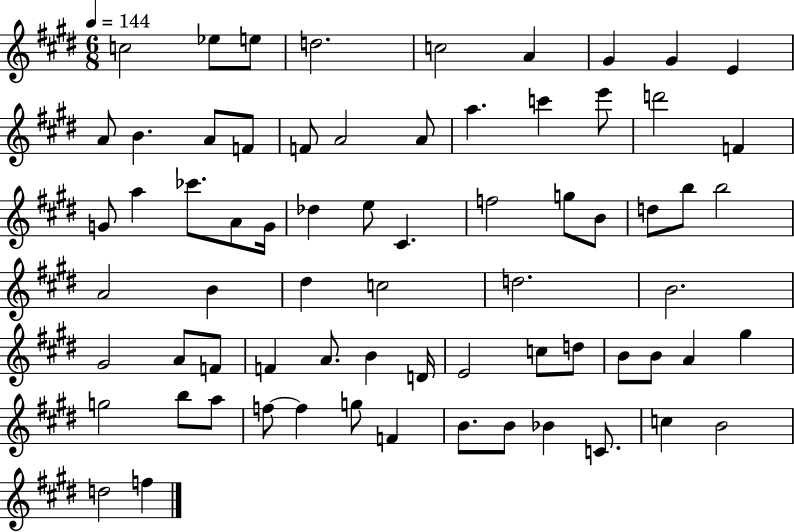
X:1
T:
M:6/8
L:1/8
Q:1/4=144
K:E
=c4 _e =e | =d6 | =c4 A2 | G2 G2 E2 |
A B3 A =F | =F A4 A | a3 =c'2 e' | =d'4 =F2 |
=G a2 _c'3/2 A =G/2 | _d2 e C3 | =f4 =g B | =d b b4 |
A4 B2 | d2 =c4 | =d6 | B6 |
G4 A =F | =F2 A3/2 B2 =D/2 | E4 =c =d | B B A2 g2 |
=g4 b a | =f- =f2 =g =F2 | B3/2 B _B2 =C3/2 | =c2 B4 |
=d4 =f2 |]